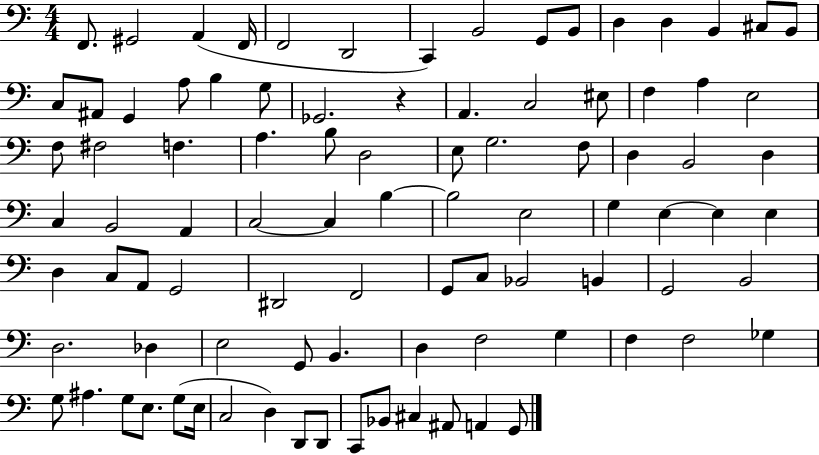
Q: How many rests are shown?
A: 1